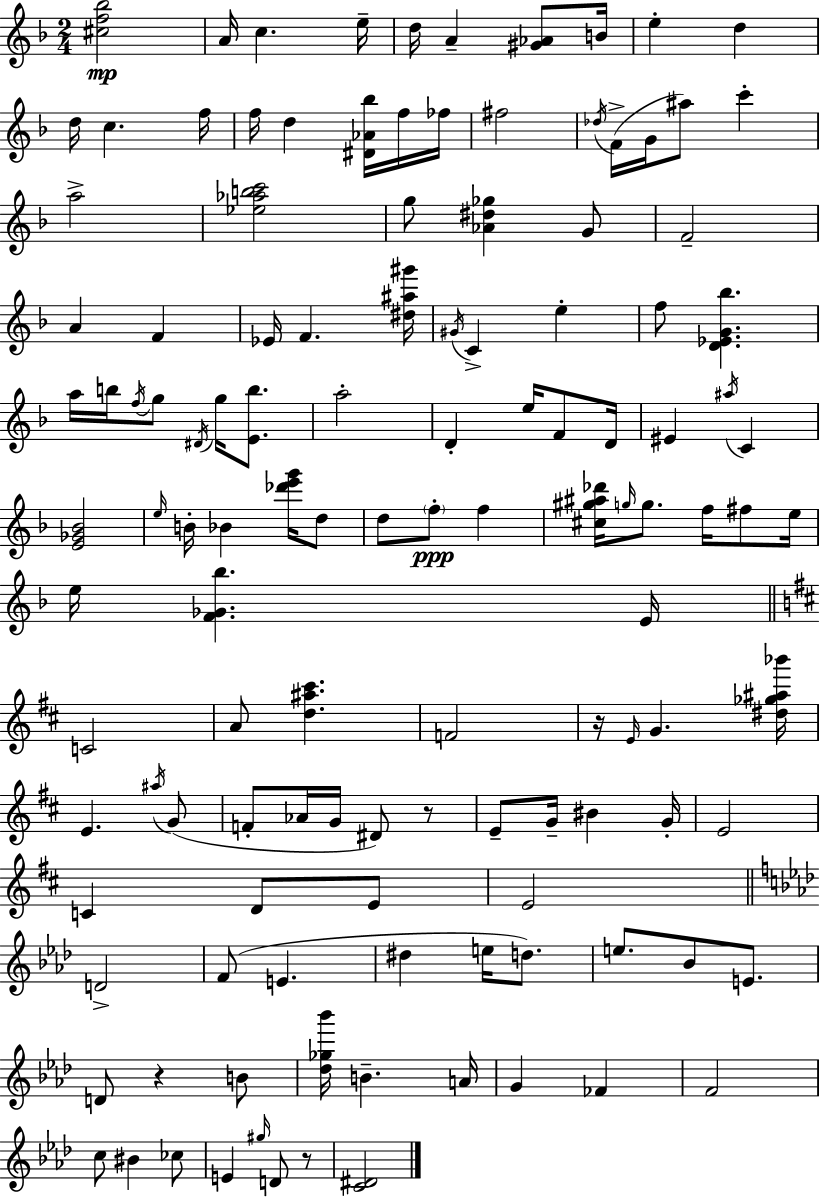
X:1
T:
M:2/4
L:1/8
K:Dm
!mp![^cfb]4 | A/2 c3 !tenuto!e/2 | d/2 !tenuto!A2 [^G_A] =B/2 | .e2 d2 |
d/2 c3 f/2 | f/2 d2 [^D_Ab]/2 f/2 _f/2 | ^f4 | {/_d/2} (!accent!F/2 G/2 ^a) .c'2 |
!accent!a4 | [_e_a=bc']4 | g [_A^d_g]2 =G | !tenuto!F4 |
A2 F2 | _E/2 F3 [^d^a^g']/2 | {/^G/2} !accent!C2 .e2 | f [D_EGb]3 |
a/2 =b/2 {/f/2} g {/^D/2} g/2 [E=b]3/2 | .a4 | .D2 e/2 F D/2 | ^E2 {/^a/2} C2 |
[E_GB]4 | {e/2} .=B/2 _B2 [_d'e'g']/2 =d | d !ppp!.f f2 | [^c^g^a_d']/2 {=g/2} =g3/2 f/2 ^f e/2 |
e/2 [F_Gb]3 E/2 ||
K:D
=C4 | A [d^ac']3 | =F4 | z/2 {E/2} G3 [^d_g^a_b']/2 |
E3 {/^a/2} (G | .=F _A/2 G/2 ^D) z | !tenuto!E !tenuto!G/2 ^B2 .G/2 | E4 |
=C2 D E | E4 ||
K:Fm
!accent!=D4 | (F =E3 | ^d2 =e/2 =d3/2) | =e3/2 B =E3/2 |
=D z2 =B | [d_gb']/2 !tenuto!=B3 =A/2 | G2 _F2 | F4 |
c ^B2 _c | =E2 {^g/2} =D z | [C^D]4 |]